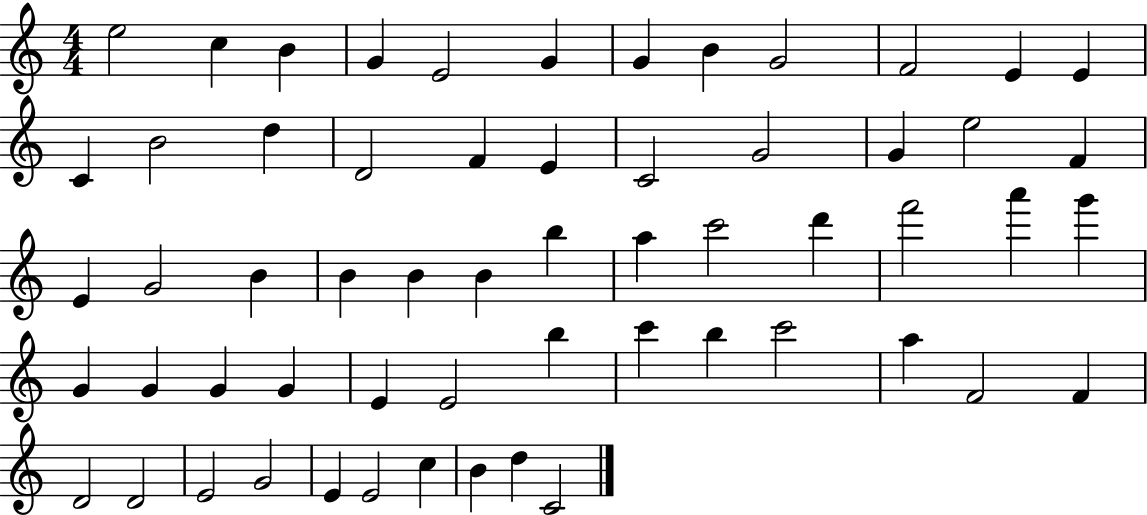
E5/h C5/q B4/q G4/q E4/h G4/q G4/q B4/q G4/h F4/h E4/q E4/q C4/q B4/h D5/q D4/h F4/q E4/q C4/h G4/h G4/q E5/h F4/q E4/q G4/h B4/q B4/q B4/q B4/q B5/q A5/q C6/h D6/q F6/h A6/q G6/q G4/q G4/q G4/q G4/q E4/q E4/h B5/q C6/q B5/q C6/h A5/q F4/h F4/q D4/h D4/h E4/h G4/h E4/q E4/h C5/q B4/q D5/q C4/h